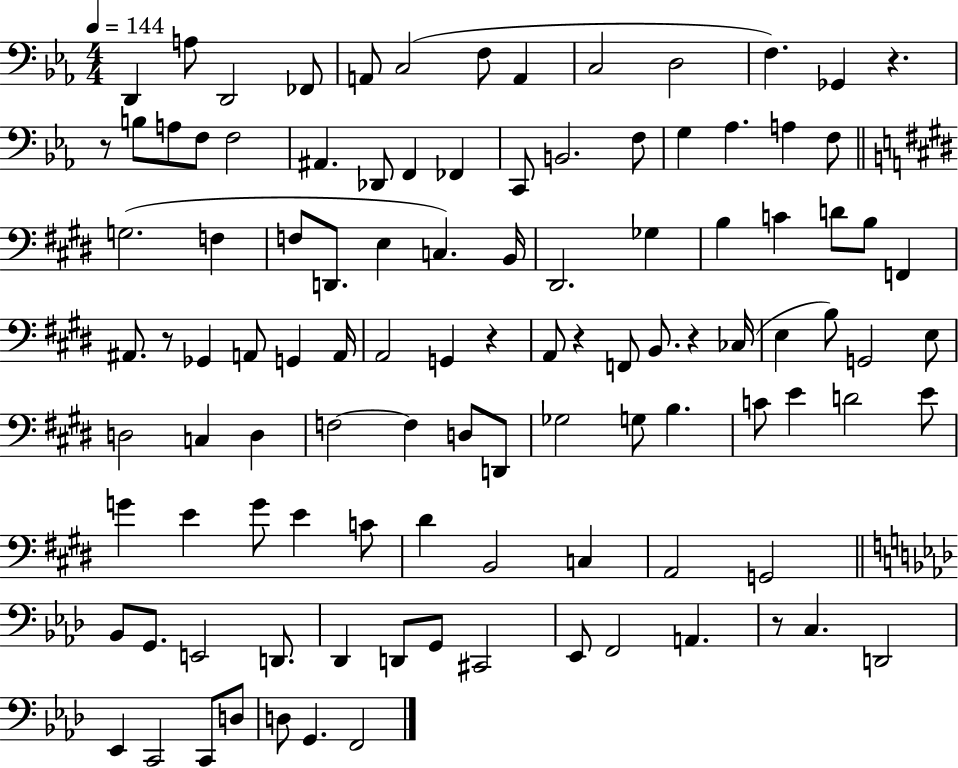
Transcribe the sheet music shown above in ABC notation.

X:1
T:
M:4/4
L:1/8
Q:1/4=144
K:Eb clef=bass
D,,2 =A, D,,4 _F,, | =A,, (C,4 F, =A,,2 | C,4 D,4 | F,3) _G,,2 z3 |
z =B, =A, F, F,4 | ^A,,3 _D,, F,,2 _F,,2 | C,, =B,,6 F, | G,2 A,3 =A,2 F, ||
K:E clef=bass
(=G,6 =F,2 | =F, =D,,3/2 E,2 =C,3) B,,/2 | D,,6 _G,2 | B,2 =C2 =D B, =F,,2 |
^A,,3/2 z _G,,2 =A,, =G,,2 =A,,/2 | A,,4 =G,,2 z2 | A,, z2 =F,, B,,3/2 z2 (_C,/2 | E,2 B,) =G,,4 E, |
=D,4 =C,2 =D,2 | =F,4- =F,2 =D, =D,, | _G,4 =G, B,3 | =C E2 =D4 E |
=G2 E2 =G E2 =C | D2 B,,4 =C,2 | A,,4 =G,,4 ||
K:Ab clef=bass
B,, G,,3/2 =E,,4 =D,,3/2 | D,,2 =D,, G,, ^C,,4 | E,, F,,4 =A,,3 | z C,3 =D,,4 |
E,,2 C,,4 C,, =D, | =D, G,,3 F,,4 |]